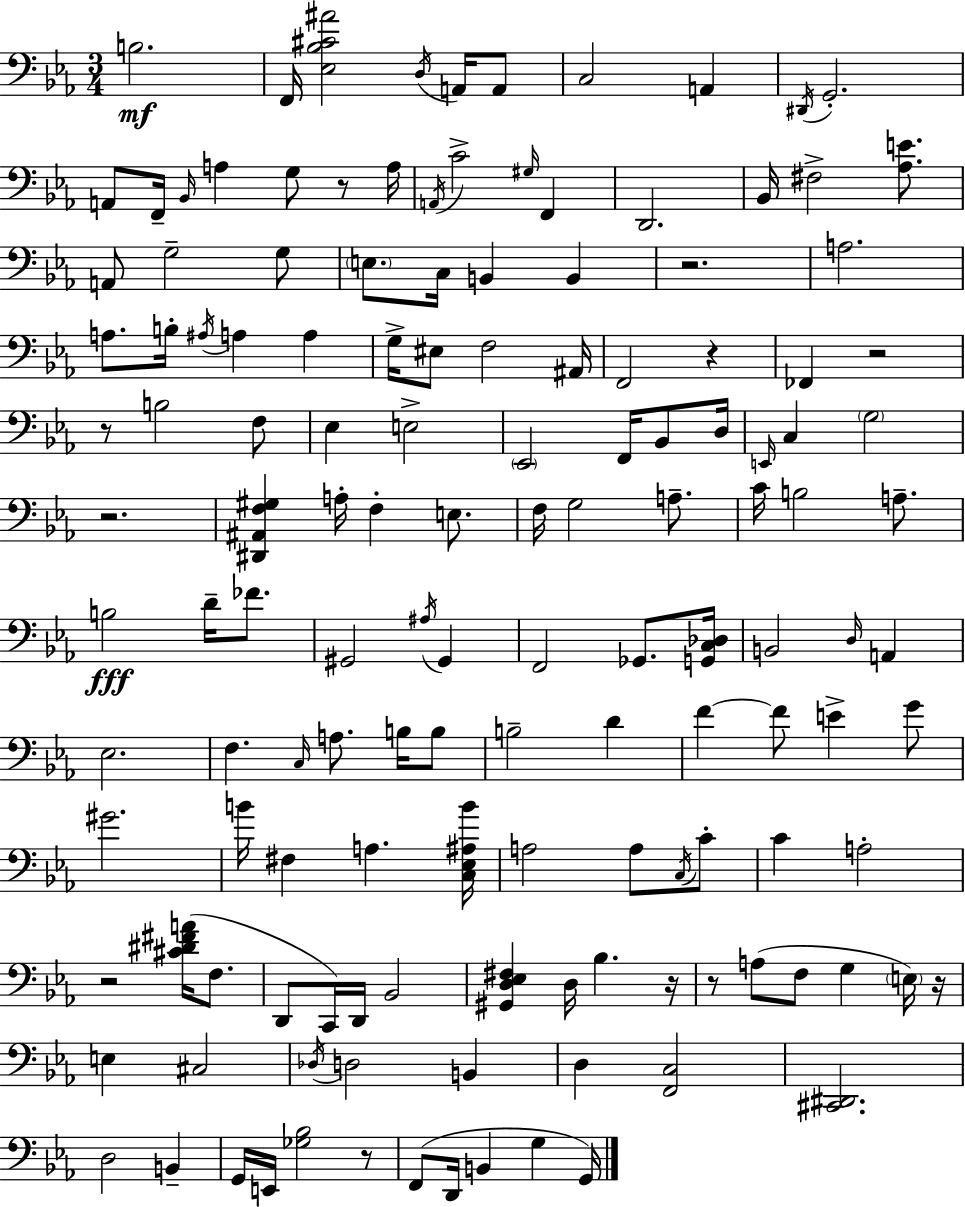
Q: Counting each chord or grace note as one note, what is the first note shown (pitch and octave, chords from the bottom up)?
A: B3